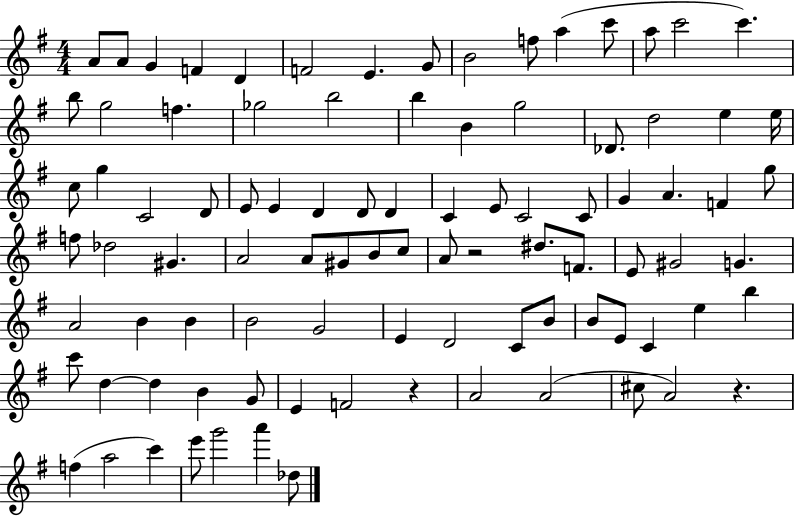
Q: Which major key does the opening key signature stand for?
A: G major